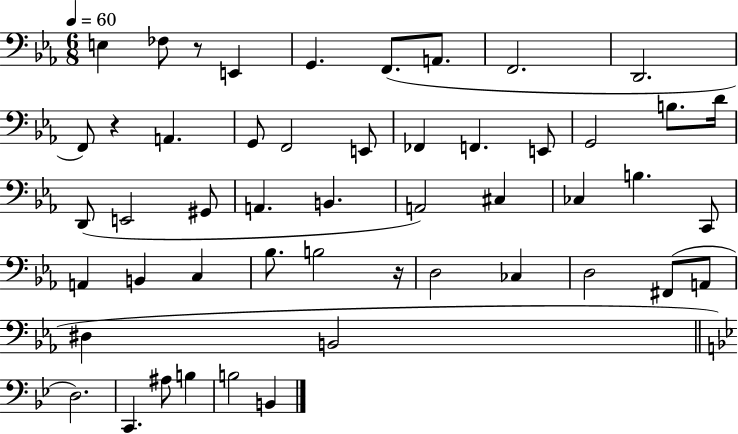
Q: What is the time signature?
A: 6/8